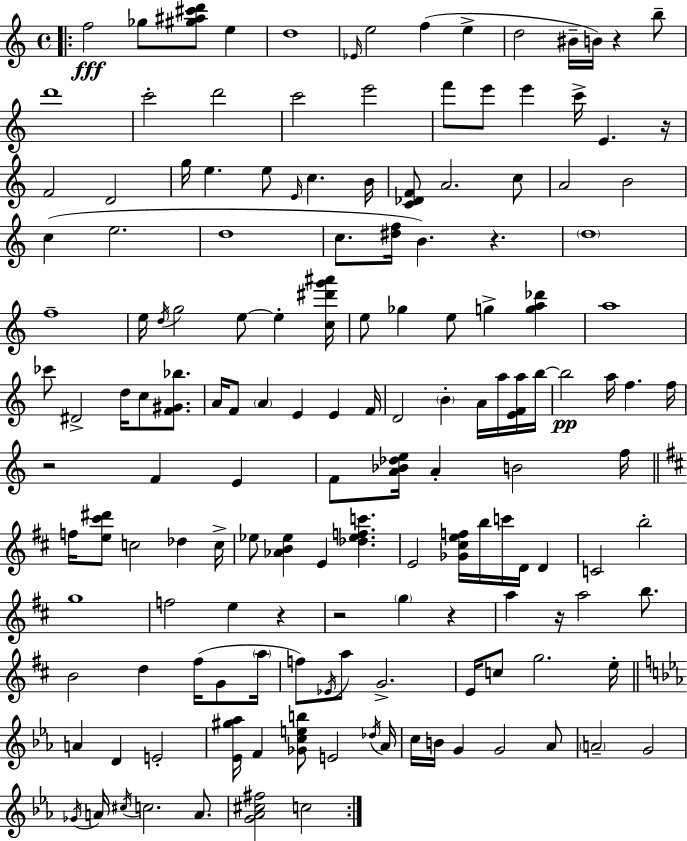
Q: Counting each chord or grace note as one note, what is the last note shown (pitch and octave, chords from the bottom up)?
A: C5